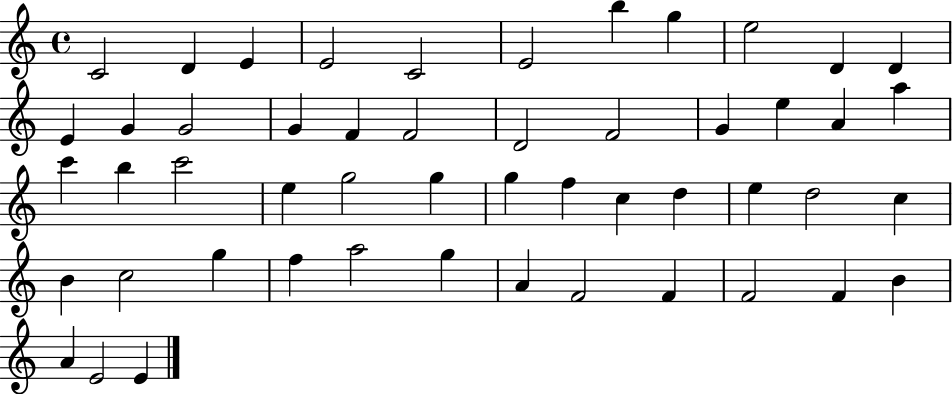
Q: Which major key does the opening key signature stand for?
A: C major